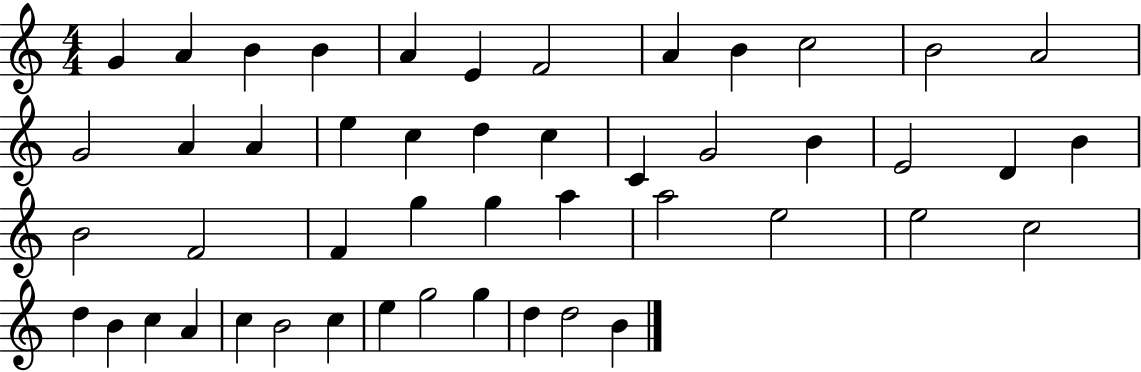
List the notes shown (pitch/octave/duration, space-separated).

G4/q A4/q B4/q B4/q A4/q E4/q F4/h A4/q B4/q C5/h B4/h A4/h G4/h A4/q A4/q E5/q C5/q D5/q C5/q C4/q G4/h B4/q E4/h D4/q B4/q B4/h F4/h F4/q G5/q G5/q A5/q A5/h E5/h E5/h C5/h D5/q B4/q C5/q A4/q C5/q B4/h C5/q E5/q G5/h G5/q D5/q D5/h B4/q